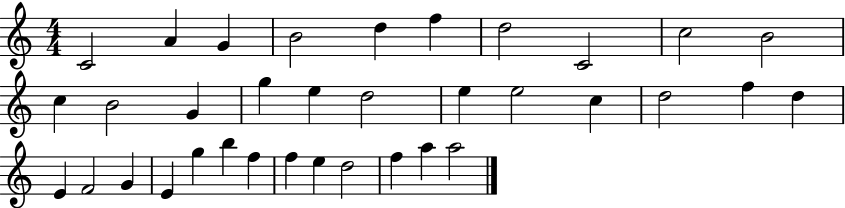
X:1
T:
M:4/4
L:1/8
K:C
C4 A2 G2 | B4 d2 f2 | d4 C4 | c4 B4 |
c2 B4 G2 | g2 e2 d4 | e2 e4 c2 | d4 f2 d2 |
E2 F4 G2 | E2 g2 b2 f2 | f2 e2 d4 | f2 a2 a4 |]